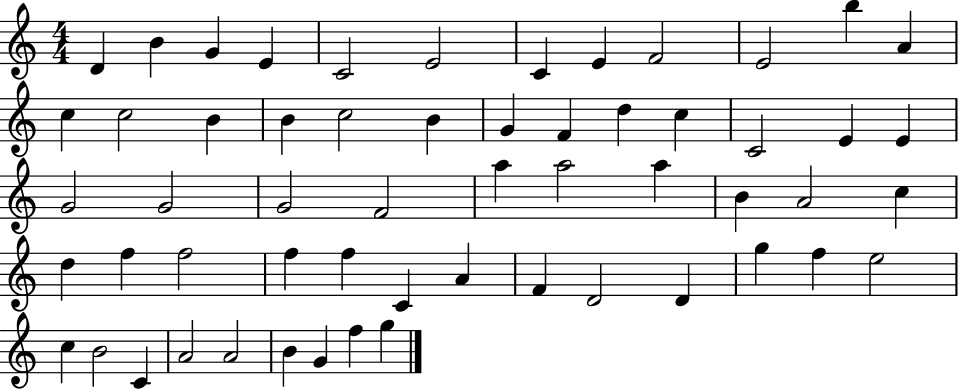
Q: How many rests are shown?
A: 0